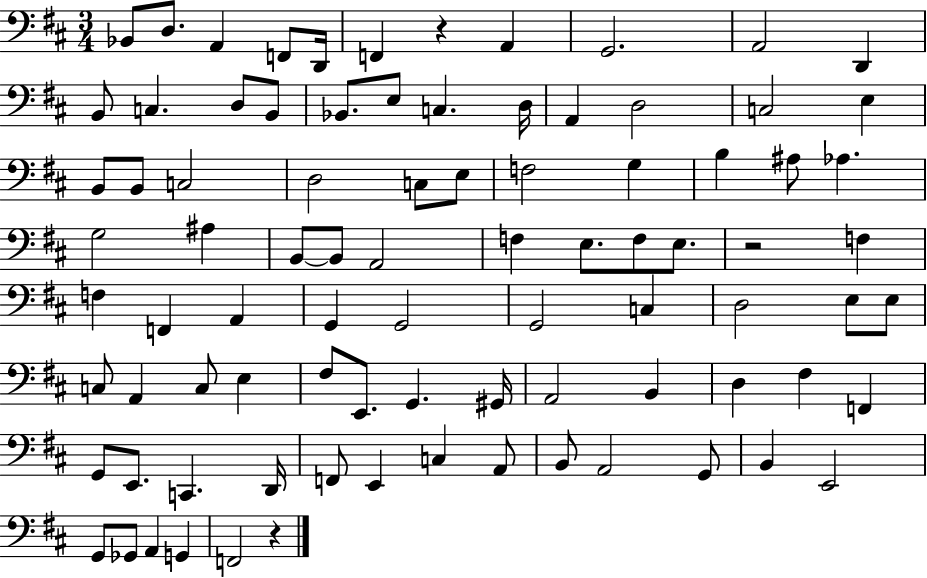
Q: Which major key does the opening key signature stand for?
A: D major